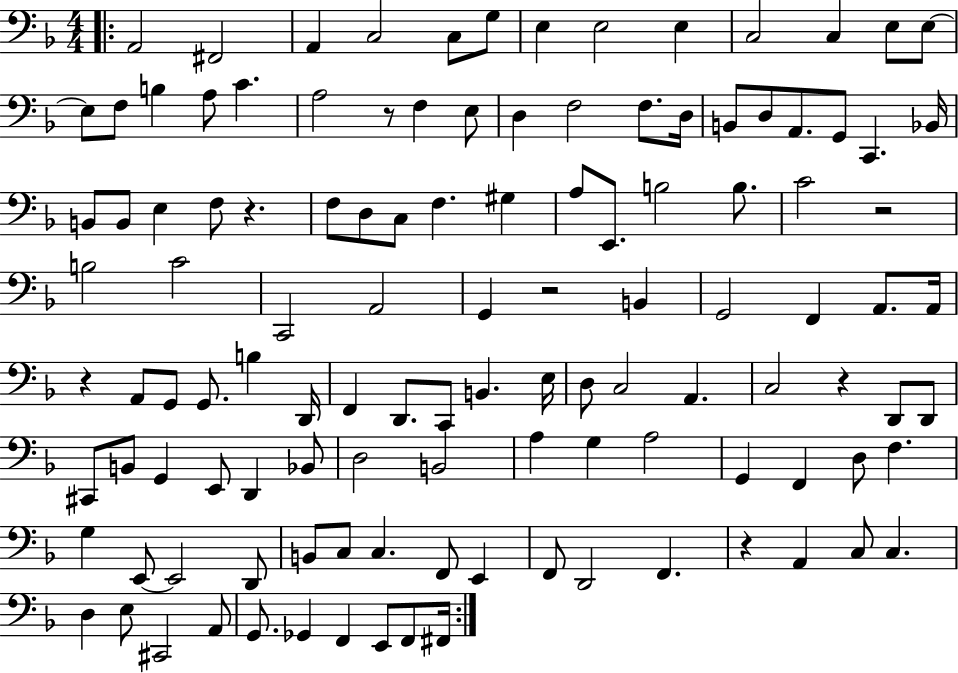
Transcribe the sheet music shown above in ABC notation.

X:1
T:
M:4/4
L:1/8
K:F clef=bass
|: A,,4 ^F,,4 | A,,2 C,4 C, G, | E,2 E,4 E,2 | C,4 C,2 E, E,- |
E, F, =B,2 A, C3 | A,4 z F,2 E, | D,2 F,4 F,3/2 D,/2 | =B,, D, A,,3/2 G,, C,,3 _B,,/2 |
=B,, =B,, E,2 F, z3 | F, D, C, F,3 ^G,2 | A, E,,3/2 =B,4 =B,3/2 | C4 z4 |
=B,4 C4 | C,,4 A,,4 | G,,2 z4 =B,,2 | G,,4 F,,2 A,,3/2 A,,/2 |
z2 A,, G,, G,,3/2 =B,2 D,,/2 | F,,2 D,,3/2 C,, =B,,3 E,/2 | D, C,4 A,,3 | C,4 z2 D,, D,, |
^C,, =B,, G,,2 E,, D,,2 _B,, | D,4 =B,,4 | A,2 G,2 A,4 | G,,2 F,,2 D, F,3 |
G,2 E,,- E,,4 D,, | =B,, C, C,3 F,, E,,2 | F,, D,,4 F,,3 | z2 A,,2 C, C,3 |
D,2 E, ^C,,4 A,, | G,,3/2 _G,,2 F,,2 E,, F,, ^F,,/2 :|